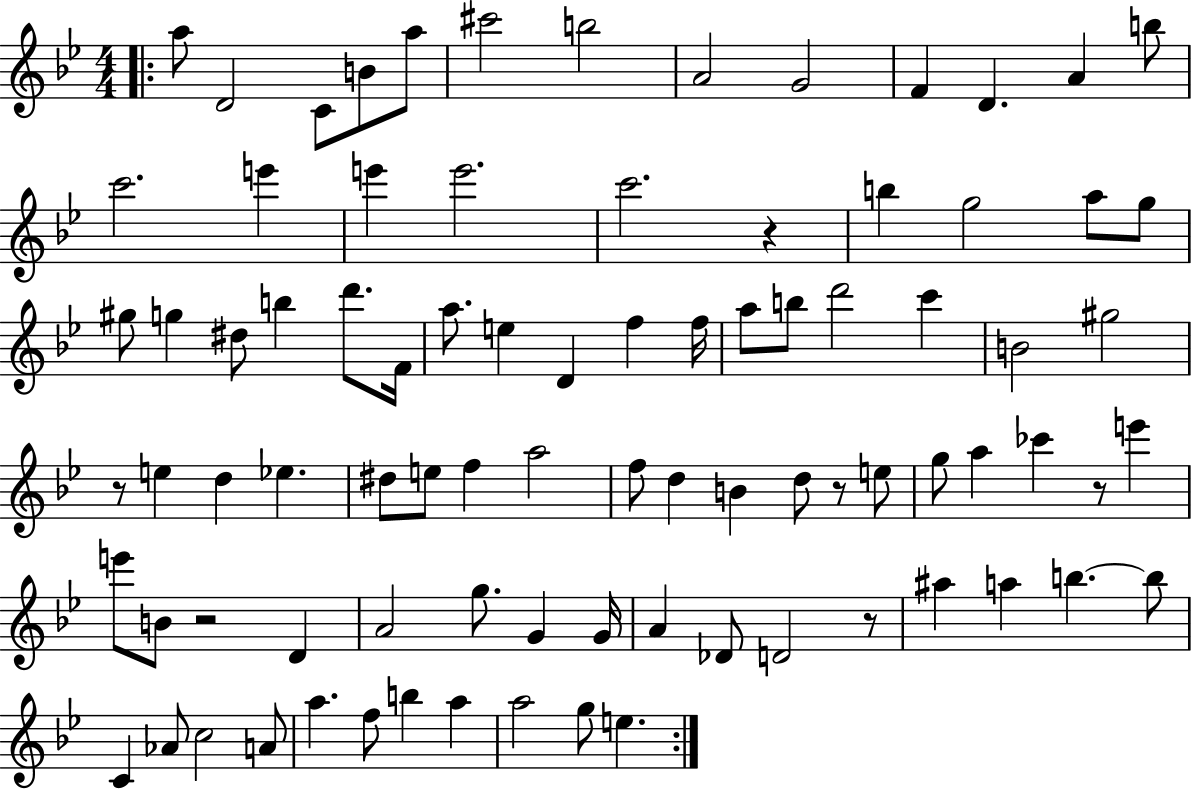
X:1
T:
M:4/4
L:1/8
K:Bb
|: a D4 C =B a | ^c'4 =b4 | A4 G4 | F2 D3 A2 =b |
c'6 =e'2 | =e'2 =e'6 | c'6 z2 | =b2 g4 a g |
^g =g2 ^d =b2 =d'3/2 F/2 | a3/2 =e2 D2 f2 f/2 | a =b d'4 c'2 | =B4 ^g4 |
z =e2 d2 _e3 | ^d =e f2 a4 | f d2 =B2 d z =e | g a2 _c'2 z =e'2 |
=e' =B z4 D2 | A4 g3/2 G2 G/2 | A2 _D =D4 z | ^a2 =a2 =b3- =b |
C2 _A c4 =A | a3 f =b2 a2 | a4 g =e3 :|